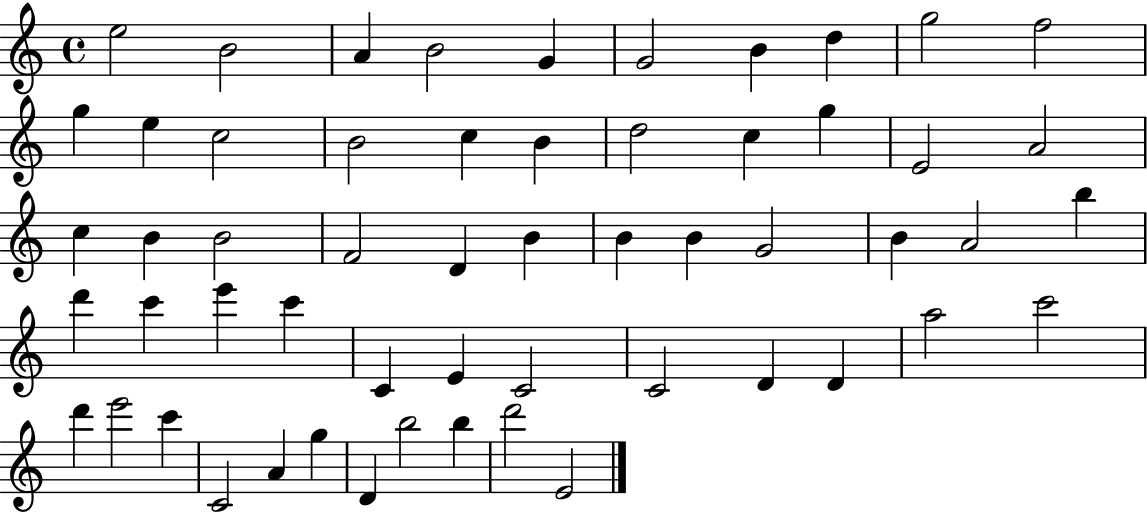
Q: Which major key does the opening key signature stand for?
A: C major